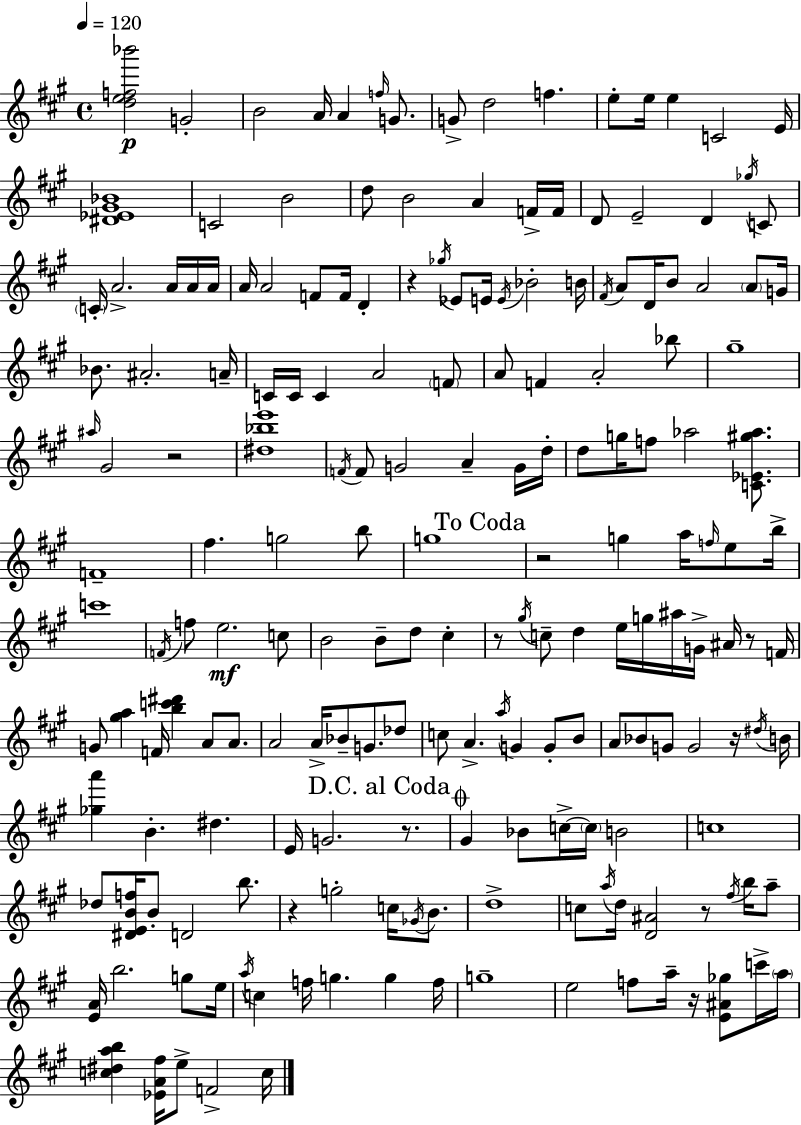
[D5,E5,F5,Bb6]/h G4/h B4/h A4/s A4/q {F5/s} G4/e. G4/e D5/h F5/q. E5/e E5/s E5/q C4/h E4/s [D#4,Eb4,G#4,Bb4]/w C4/h B4/h D5/e B4/h A4/q F4/s F4/s D4/e E4/h D4/q {Gb5/s} C4/e C4/s A4/h. A4/s A4/s A4/s A4/s A4/h F4/e F4/s D4/q R/q {Gb5/s} Eb4/e E4/s {E4/s} Bb4/h B4/s {F#4/s} A4/e D4/s B4/e A4/h A4/e G4/s Bb4/e. A#4/h. A4/s C4/s C4/s C4/q A4/h F4/e A4/e F4/q A4/h Bb5/e G#5/w {A#5/s} G#4/h R/h [D#5,Bb5,E6]/w {F4/s} F4/e G4/h A4/q G4/s D5/s D5/e G5/s F5/e Ab5/h [C4,Eb4,G#5,Ab5]/e. F4/w F#5/q. G5/h B5/e G5/w R/h G5/q A5/s {F5/s} E5/e B5/s C6/w {F4/s} F5/e E5/h. C5/e B4/h B4/e D5/e C#5/q R/e {G#5/s} C5/e D5/q E5/s G5/s A#5/s G4/s A#4/s R/e F4/s G4/e [G#5,A5]/q F4/s [B5,C6,D#6]/q A4/e A4/e. A4/h A4/s Bb4/e G4/e. Db5/e C5/e A4/q. {A5/s} G4/q G4/e B4/e A4/e Bb4/e G4/e G4/h R/s {D#5/s} B4/s [Gb5,A6]/q B4/q. D#5/q. E4/s G4/h. R/e. G#4/q Bb4/e C5/s C5/s B4/h C5/w Db5/e [D#4,E4,B4,F5]/s B4/e D4/h B5/e. R/q G5/h C5/s {Gb4/s} B4/e. D5/w C5/e {A5/s} D5/s [D4,A#4]/h R/e {F#5/s} B5/s A5/e [E4,A4]/s B5/h. G5/e E5/s {A5/s} C5/q F5/s G5/q. G5/q F5/s G5/w E5/h F5/e A5/s R/s [E4,A#4,Gb5]/e C6/s A5/s [C5,D#5,A5,B5]/q [Eb4,A4,F#5]/s E5/e F4/h C5/s